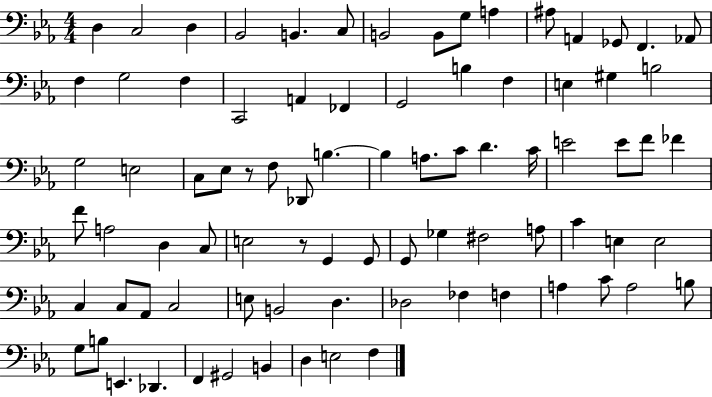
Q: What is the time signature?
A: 4/4